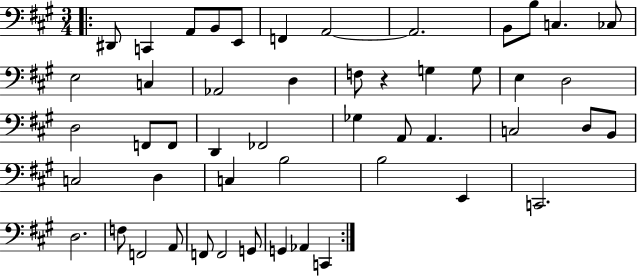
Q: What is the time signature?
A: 3/4